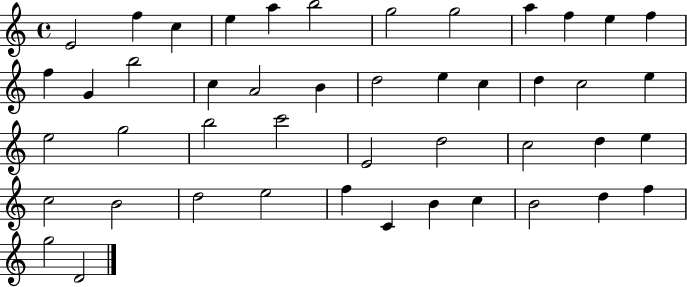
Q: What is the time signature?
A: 4/4